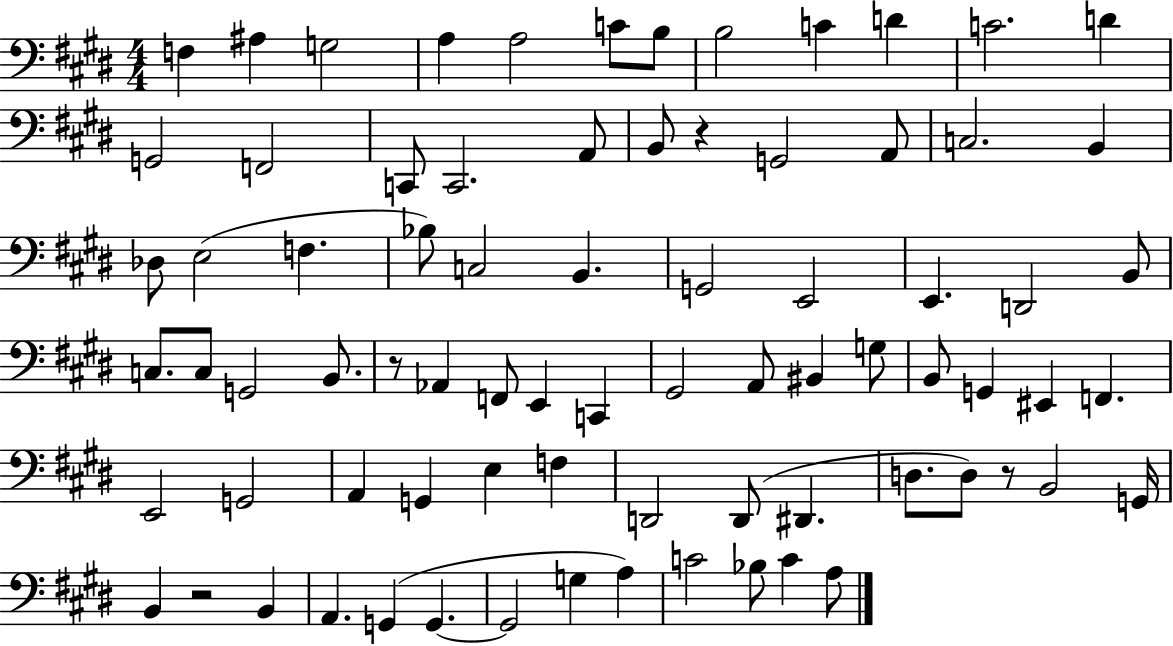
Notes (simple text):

F3/q A#3/q G3/h A3/q A3/h C4/e B3/e B3/h C4/q D4/q C4/h. D4/q G2/h F2/h C2/e C2/h. A2/e B2/e R/q G2/h A2/e C3/h. B2/q Db3/e E3/h F3/q. Bb3/e C3/h B2/q. G2/h E2/h E2/q. D2/h B2/e C3/e. C3/e G2/h B2/e. R/e Ab2/q F2/e E2/q C2/q G#2/h A2/e B#2/q G3/e B2/e G2/q E#2/q F2/q. E2/h G2/h A2/q G2/q E3/q F3/q D2/h D2/e D#2/q. D3/e. D3/e R/e B2/h G2/s B2/q R/h B2/q A2/q. G2/q G2/q. G2/h G3/q A3/q C4/h Bb3/e C4/q A3/e